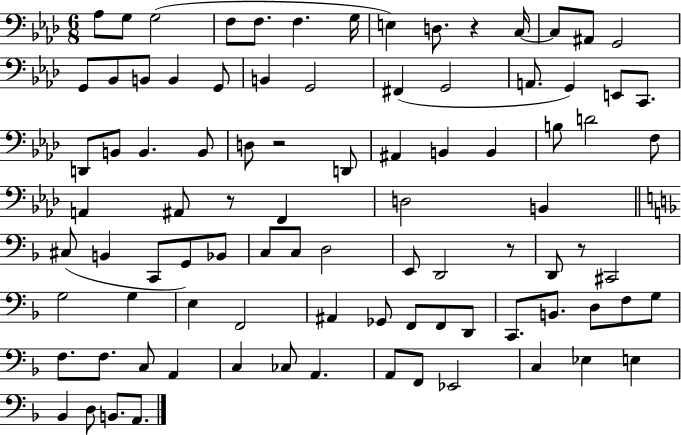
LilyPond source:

{
  \clef bass
  \numericTimeSignature
  \time 6/8
  \key aes \major
  aes8 g8 g2( | f8 f8. f4. g16 | e4) d8. r4 c16~ | c8 ais,8 g,2 | \break g,8 bes,8 b,8 b,4 g,8 | b,4 g,2 | fis,4( g,2 | a,8. g,4) e,8 c,8. | \break d,8 b,8 b,4. b,8 | d8 r2 d,8 | ais,4 b,4 b,4 | b8 d'2 f8 | \break a,4 ais,8 r8 f,4 | d2 b,4 | \bar "||" \break \key f \major cis8( b,4 c,8 g,8) bes,8 | c8 c8 d2 | e,8 d,2 r8 | d,8 r8 cis,2 | \break g2 g4 | e4 f,2 | ais,4 ges,8 f,8 f,8 d,8 | c,8. b,8. d8 f8 g8 | \break f8. f8. c8 a,4 | c4 ces8 a,4. | a,8 f,8 ees,2 | c4 ees4 e4 | \break bes,4 d8 b,8. a,8. | \bar "|."
}